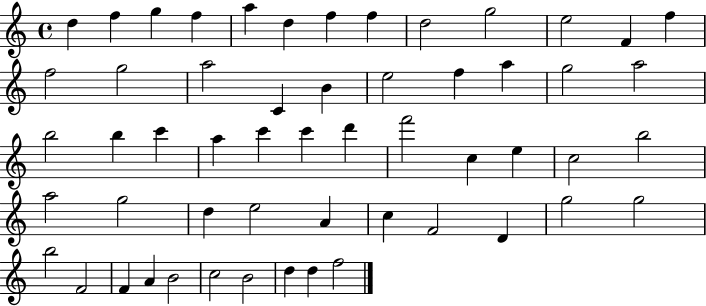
X:1
T:
M:C
L:1/8
K:C
d2 f2 g2 f2 | a2 d2 f2 f2 | d4 g4 | e4 F2 f2 |
f4 g4 | a4 C2 B2 | e4 f2 a2 | g4 a4 |
b4 b2 c'2 | a2 c'2 c'2 d'2 | f'4 c2 e2 | c4 b4 |
a4 g4 | d2 e4 A2 | c2 F4 D2 | g4 g4 |
b4 F4 | F2 A2 B4 | c4 B4 | d2 d2 f4 |]